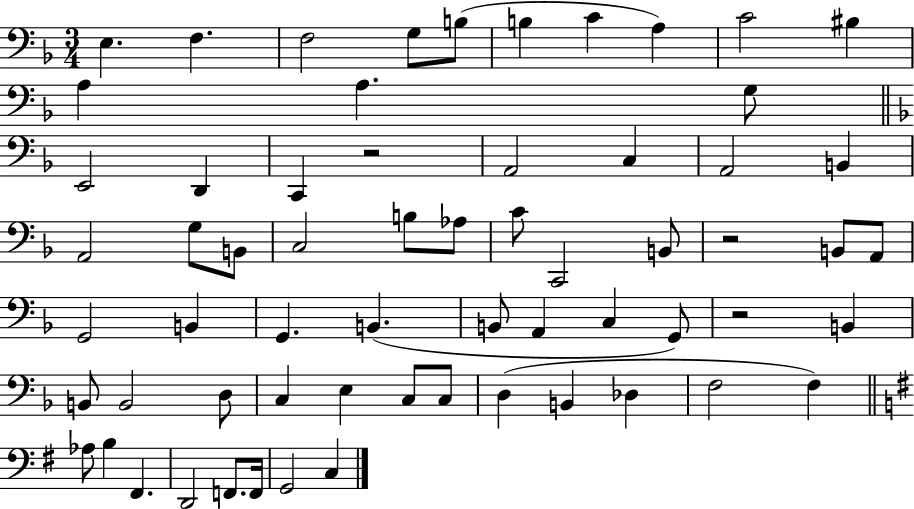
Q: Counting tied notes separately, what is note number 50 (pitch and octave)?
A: Db3